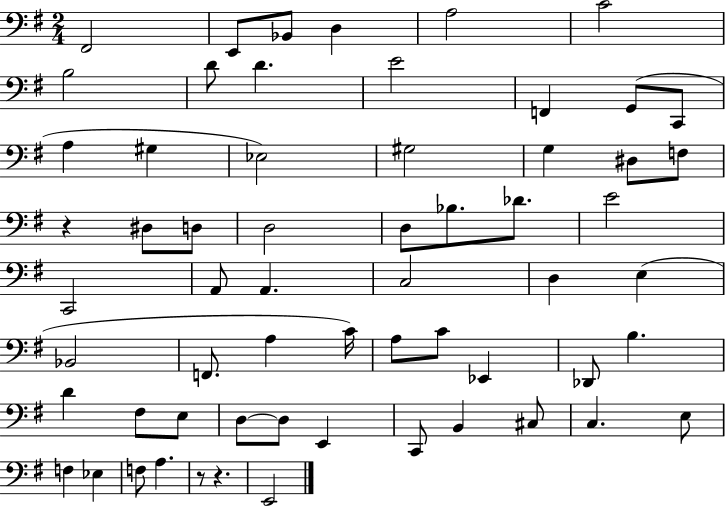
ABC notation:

X:1
T:
M:2/4
L:1/8
K:G clef=bass
F,,4 | E,, _B,, D,2 | A,4 | C4 |
B,4 | D D3 | E4 | =F,,2 (G,, C,, |
A,2 ^G,2 | _E,4) | ^G,4 | G,2 ^D, =F, |
z2 ^D, =D, | D,4 | D, _B,3/2 _D3/2 | E4 |
C,,4 | A,, A,,3 | C,4 | D,2 (E,2 |
_B,,4 | =F,,3/2 A,2 C/2) | A, C _E,,2 | _D,, B,3 |
D2 F, E, | D,- D, E,,2 | C,, B,,2 ^C, | C,3 E, |
=F,2 _E,2 | =F, A,3 | z z3 | E,,4 |]